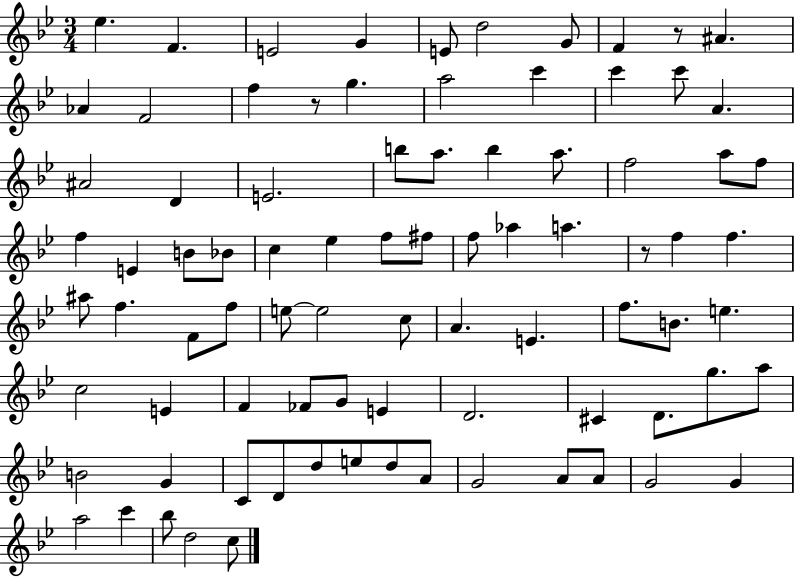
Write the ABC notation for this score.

X:1
T:
M:3/4
L:1/8
K:Bb
e3 F3 | =E4 G2 | =E d4 G | F2 z ^A3 |
_A2 F4 | f2 z g3 | a4 c'2 | c'2 c' A3 |
^A4 D2 | =E6 | =b a3/2 =b2 a3/2 | f4 a f |
f2 =E2 =B _B | c2 e2 f ^f | f _a2 =a3 | z f2 f3 |
^a f3 F f | =e- =e4 c | A3 =E3 | f3/2 =B3/2 =e3 |
c4 =E2 | F2 _F G =E2 | D6 | ^C2 D3/2 g3/2 a |
=B4 G2 | C D d =e d A | G4 A A | G4 G2 |
a4 c'2 | b d4 c |]